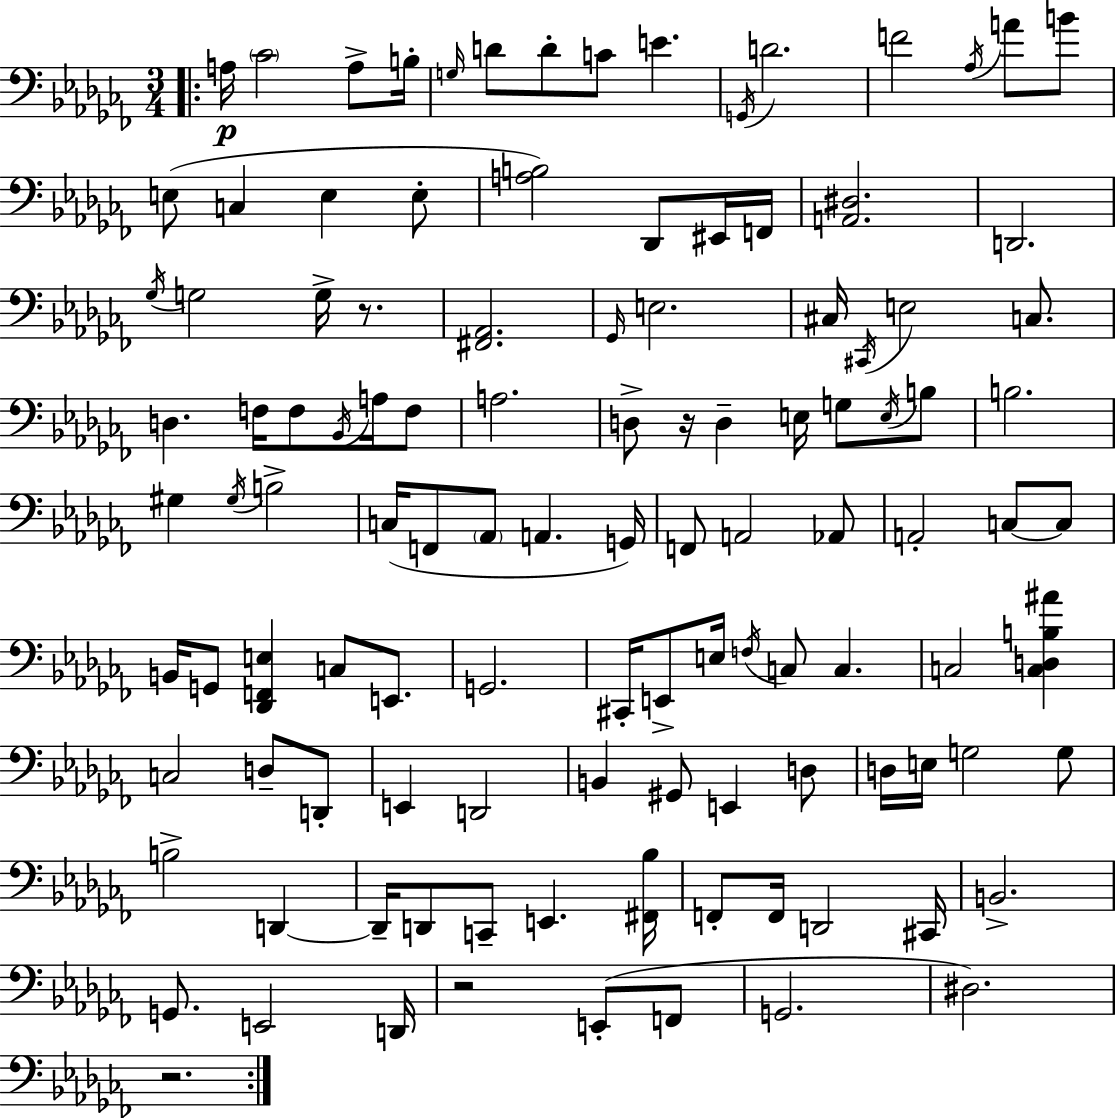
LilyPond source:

{
  \clef bass
  \numericTimeSignature
  \time 3/4
  \key aes \minor
  \repeat volta 2 { \bar ".|:" a16\p \parenthesize ces'2 a8-> b16-. | \grace { g16 } d'8 d'8-. c'8 e'4. | \acciaccatura { g,16 } d'2. | f'2 \acciaccatura { aes16 } a'8 b'8 | \break e8( c4 e4 e8-. | <a b>2) des,8 eis,16 f,16 | <a, dis>2. | d,2. | \break \acciaccatura { ges16 } g2 g16-> r8. | <fis, aes,>2. | \grace { ges,16 } e2. | cis16 \acciaccatura { cis,16 } e2 c8. | \break d4. f16 f8 \acciaccatura { bes,16 } a16 f8 | a2. | d8-> r16 d4-- e16 g8 \acciaccatura { e16 } b8 | b2. | \break gis4 \acciaccatura { gis16 } b2-> | c16( f,8 \parenthesize aes,8 a,4. g,16) | f,8 a,2 aes,8 | a,2-. c8~ c8 | \break b,16 g,8 <des, f, e>4 c8 e,8. | g,2. | cis,16-. e,8-> e16 \acciaccatura { f16 } c8 c4. | c2 <c d b ais'>4 | \break c2 d8-- d,8-. | e,4 d,2 | b,4 gis,8 e,4 d8 | d16 e16 g2 g8 | \break b2-> d,4~ | d,16-- d,8 c,8-- e,4. <fis, bes>16 | f,8-. f,16 d,2 cis,16 | b,2.-> | \break g,8. e,2 d,16 | r2 e,8-.( f,8 | g,2. | dis2.) | \break r2. | }
}